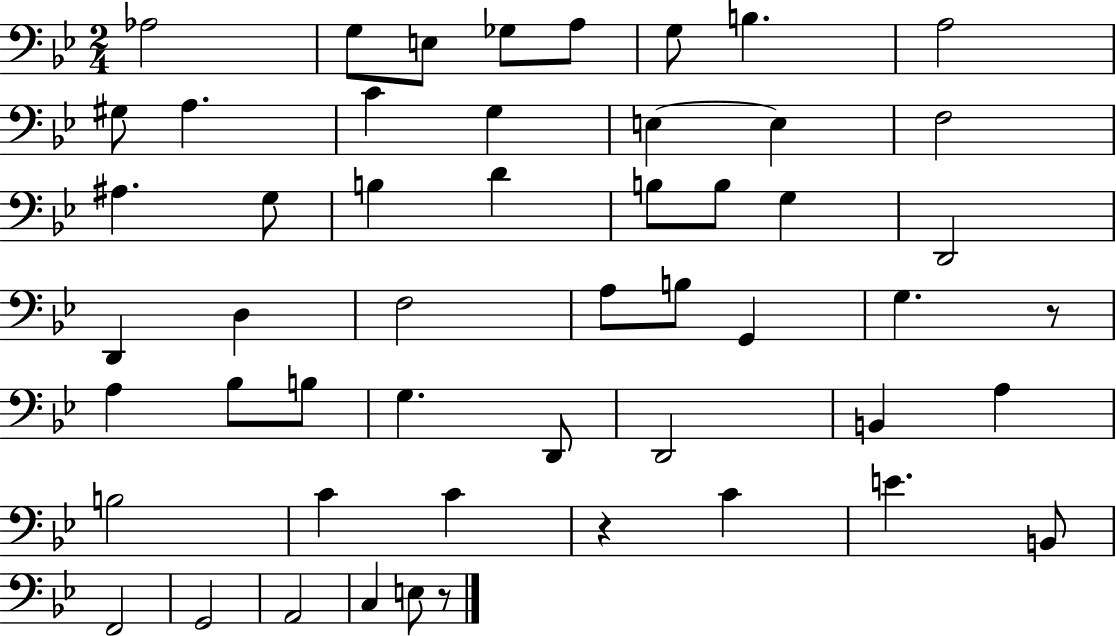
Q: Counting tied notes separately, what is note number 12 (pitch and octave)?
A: G3